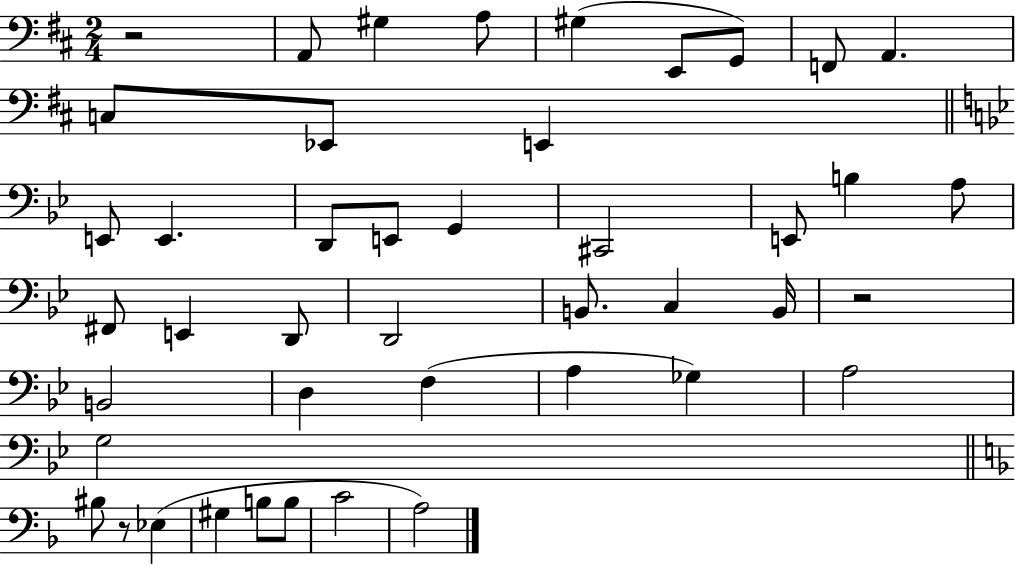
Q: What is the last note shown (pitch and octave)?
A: A3